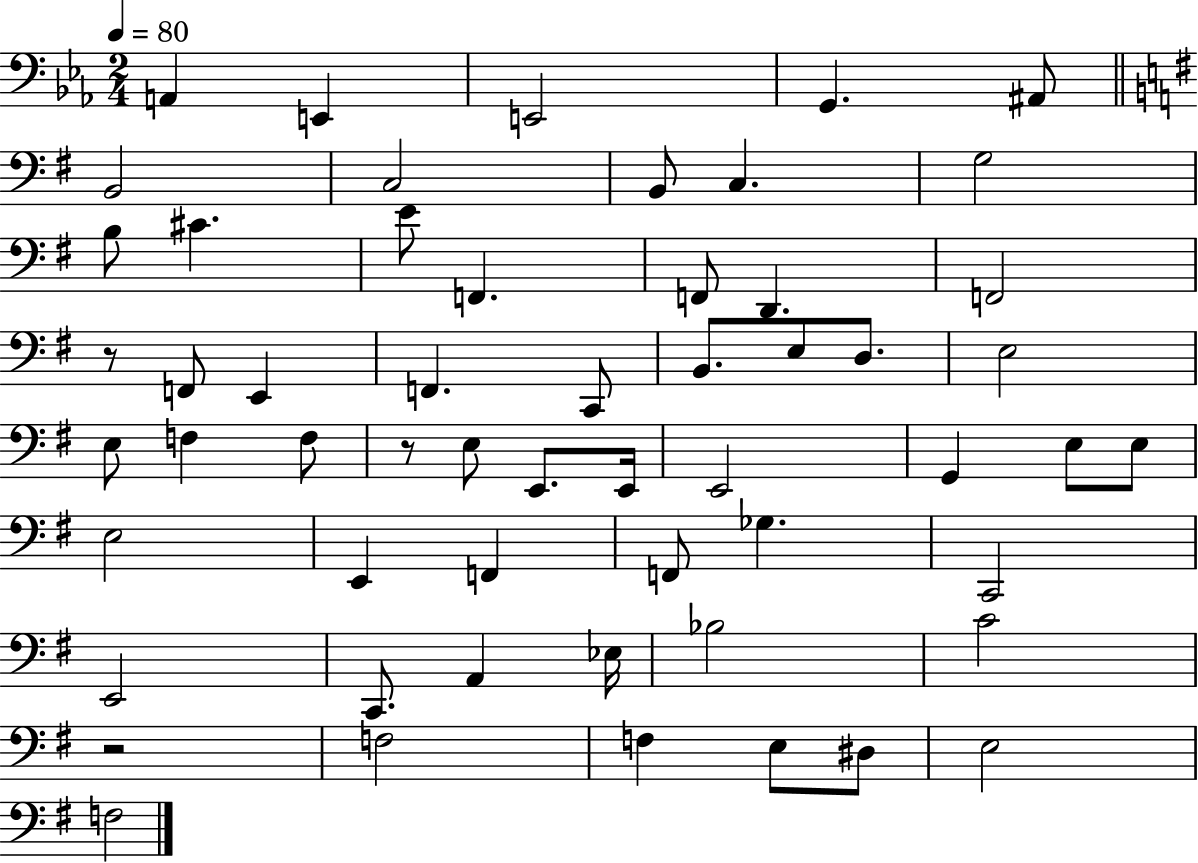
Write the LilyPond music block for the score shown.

{
  \clef bass
  \numericTimeSignature
  \time 2/4
  \key ees \major
  \tempo 4 = 80
  a,4 e,4 | e,2 | g,4. ais,8 | \bar "||" \break \key e \minor b,2 | c2 | b,8 c4. | g2 | \break b8 cis'4. | e'8 f,4. | f,8 d,4. | f,2 | \break r8 f,8 e,4 | f,4. c,8 | b,8. e8 d8. | e2 | \break e8 f4 f8 | r8 e8 e,8. e,16 | e,2 | g,4 e8 e8 | \break e2 | e,4 f,4 | f,8 ges4. | c,2 | \break e,2 | c,8. a,4 ees16 | bes2 | c'2 | \break r2 | f2 | f4 e8 dis8 | e2 | \break f2 | \bar "|."
}